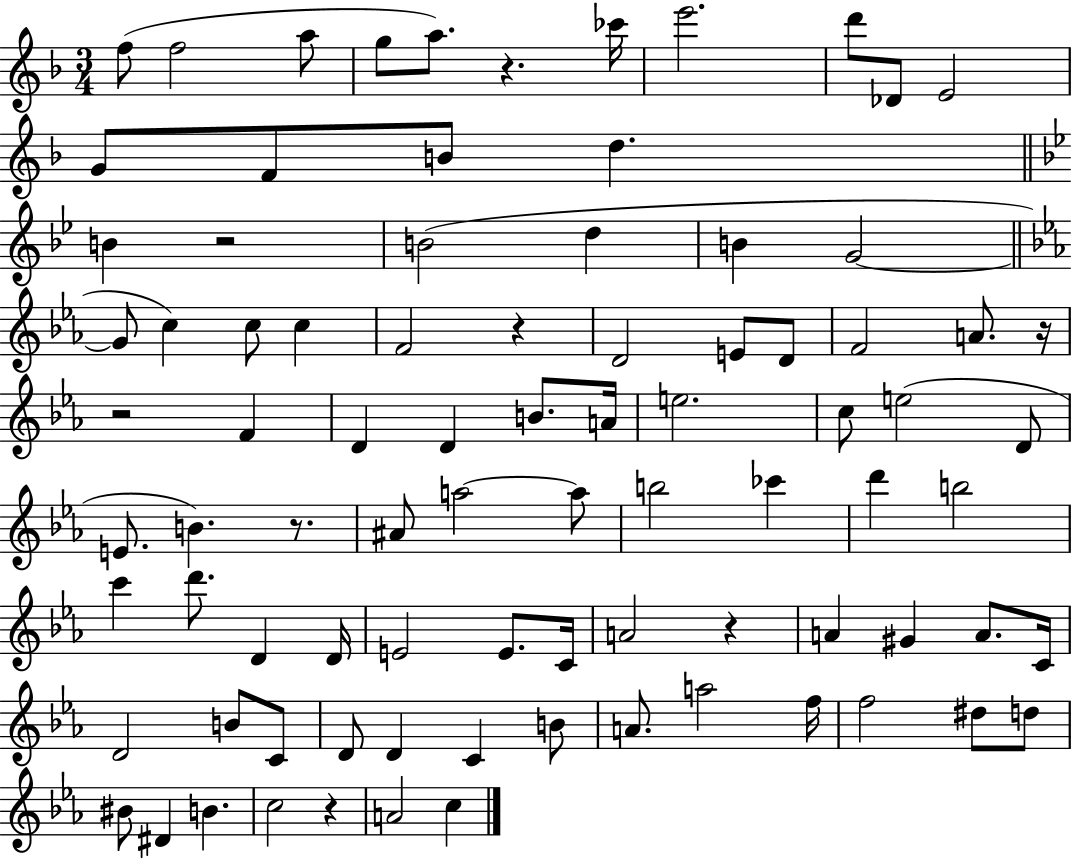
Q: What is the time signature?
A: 3/4